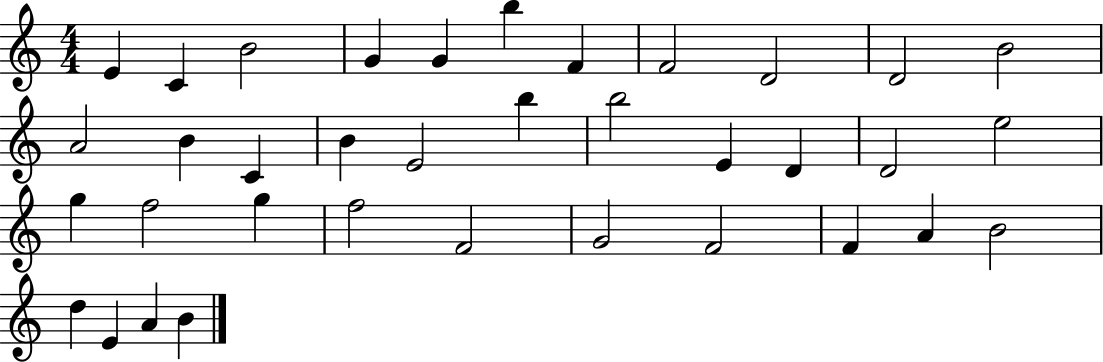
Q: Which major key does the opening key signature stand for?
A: C major